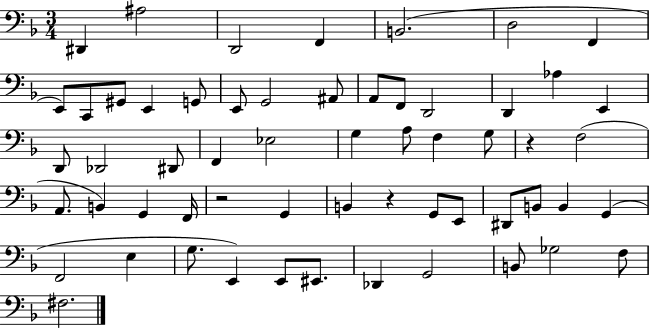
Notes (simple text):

D#2/q A#3/h D2/h F2/q B2/h. D3/h F2/q E2/e C2/e G#2/e E2/q G2/e E2/e G2/h A#2/e A2/e F2/e D2/h D2/q Ab3/q E2/q D2/e Db2/h D#2/e F2/q Eb3/h G3/q A3/e F3/q G3/e R/q F3/h A2/e. B2/q G2/q F2/s R/h G2/q B2/q R/q G2/e E2/e D#2/e B2/e B2/q G2/q F2/h E3/q G3/e. E2/q E2/e E#2/e. Db2/q G2/h B2/e Gb3/h F3/e F#3/h.